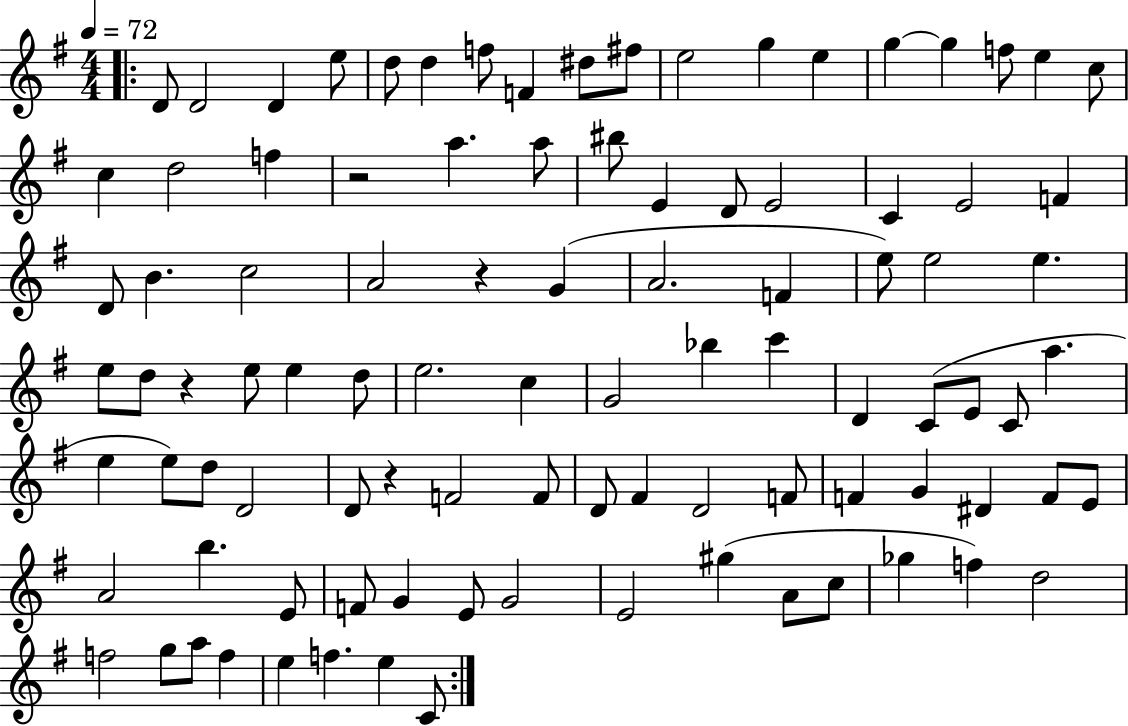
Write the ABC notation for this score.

X:1
T:
M:4/4
L:1/8
Q:1/4=72
K:G
|: D D4 D2 e | d d2 =f =F2 ^d ^f | e4 g2 e2 | g2- g2 =f e2 c |
c2 d4 =f2 | z4 a3 a | ^b E2 D E4 | C2 E4 =F2 |
D B3 c4 | A4 z2 (G2 | A6 =F2 | e) e4 e3 |
e d z2 e e2 d | e6 c2 | G4 _b2 c'2 | D2 (C E C a3 |
e2 e) d D4 | D z2 =F4 =F | D F2 D4 =F | =F2 G2 ^D2 =F E |
A4 b3 E | =F G2 E G4 | E4 (^g2 A c | _g2 =f2) d4 |
=f4 g a =f2 | e2 =f3 e2 C :|